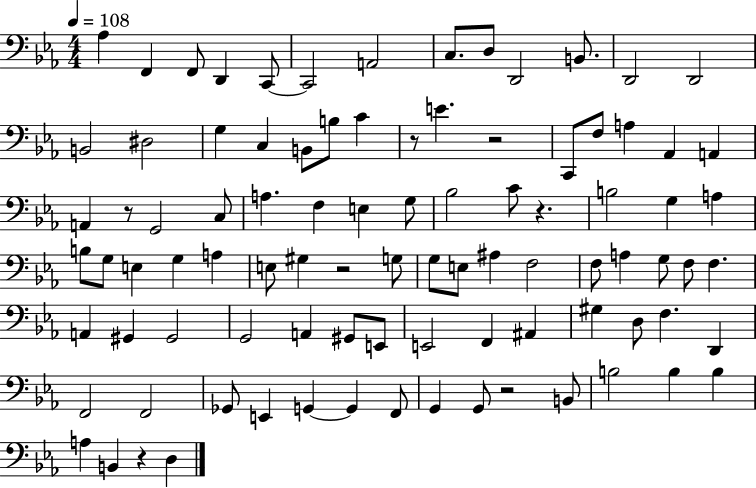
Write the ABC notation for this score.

X:1
T:
M:4/4
L:1/8
Q:1/4=108
K:Eb clef=bass
A,2 F,,2 F,, D,,2 C,,- | C,,4 =A,,4 | C,3/2 D, D,,4 =B,,3/2 | D,,4 D,,4 |
=B,,4 ^D,4 | G,2 C,2 =B,, =B, C2 | z =E3 z4 | C,, F, =A,2 _A,,2 =A,,2 |
=A,,2 z G,,4 C, | =A,3 F,2 =E,2 G, | B,4 C z3 | =B,4 G,2 =A,2 |
=B, G, =E,2 G,2 =A,2 | =E, ^G,2 z4 =G, | G, =E, ^A,2 F,4 | F, =A,2 G, F, F,3 |
=A,,2 ^G,,2 ^G,,4 | G,,4 =A,,2 ^G,, =E,, | =E,,4 F,,2 ^A,,2 | ^G,2 D, F,3 D,,2 |
F,,4 F,,4 | _G,, =E,,2 =G,,2- =G,,2 F,, | G,,2 G,, z4 =B,, | =B,4 =B,2 =B,2 |
=A,2 =B,,2 z2 D,2 |]